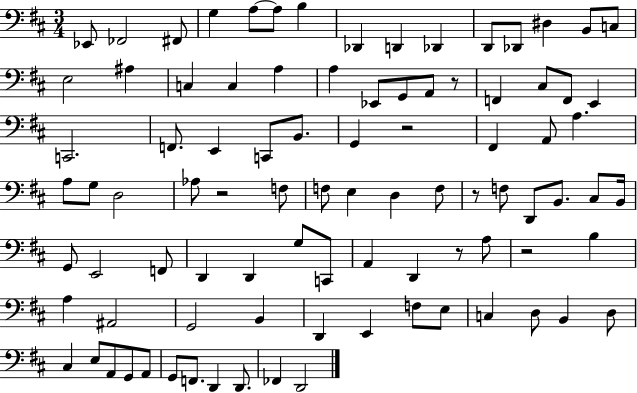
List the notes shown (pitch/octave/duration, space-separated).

Eb2/e Fb2/h F#2/e G3/q A3/e A3/e B3/q Db2/q D2/q Db2/q D2/e Db2/e D#3/q B2/e C3/e E3/h A#3/q C3/q C3/q A3/q A3/q Eb2/e G2/e A2/e R/e F2/q C#3/e F2/e E2/q C2/h. F2/e. E2/q C2/e B2/e. G2/q R/h F#2/q A2/e A3/q. A3/e G3/e D3/h Ab3/e R/h F3/e F3/e E3/q D3/q F3/e R/e F3/e D2/e B2/e. C#3/e B2/s G2/e E2/h F2/e D2/q D2/q G3/e C2/e A2/q D2/q R/e A3/e R/h B3/q A3/q A#2/h G2/h B2/q D2/q E2/q F3/e E3/e C3/q D3/e B2/q D3/e C#3/q E3/e A2/e G2/e A2/e G2/e F2/e. D2/q D2/e. Fb2/q D2/h